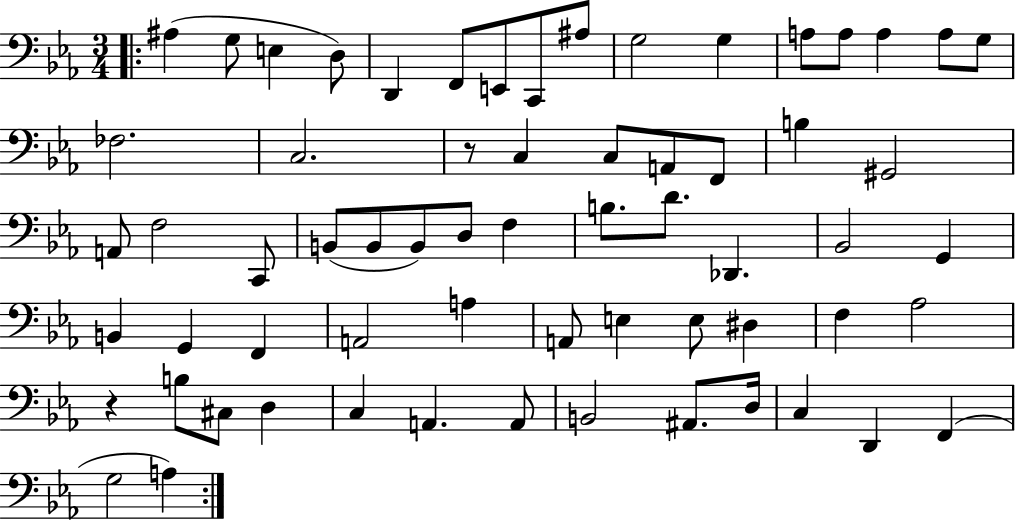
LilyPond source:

{
  \clef bass
  \numericTimeSignature
  \time 3/4
  \key ees \major
  \repeat volta 2 { \bar ".|:" ais4( g8 e4 d8) | d,4 f,8 e,8 c,8 ais8 | g2 g4 | a8 a8 a4 a8 g8 | \break fes2. | c2. | r8 c4 c8 a,8 f,8 | b4 gis,2 | \break a,8 f2 c,8 | b,8( b,8 b,8) d8 f4 | b8. d'8. des,4. | bes,2 g,4 | \break b,4 g,4 f,4 | a,2 a4 | a,8 e4 e8 dis4 | f4 aes2 | \break r4 b8 cis8 d4 | c4 a,4. a,8 | b,2 ais,8. d16 | c4 d,4 f,4( | \break g2 a4) | }
}